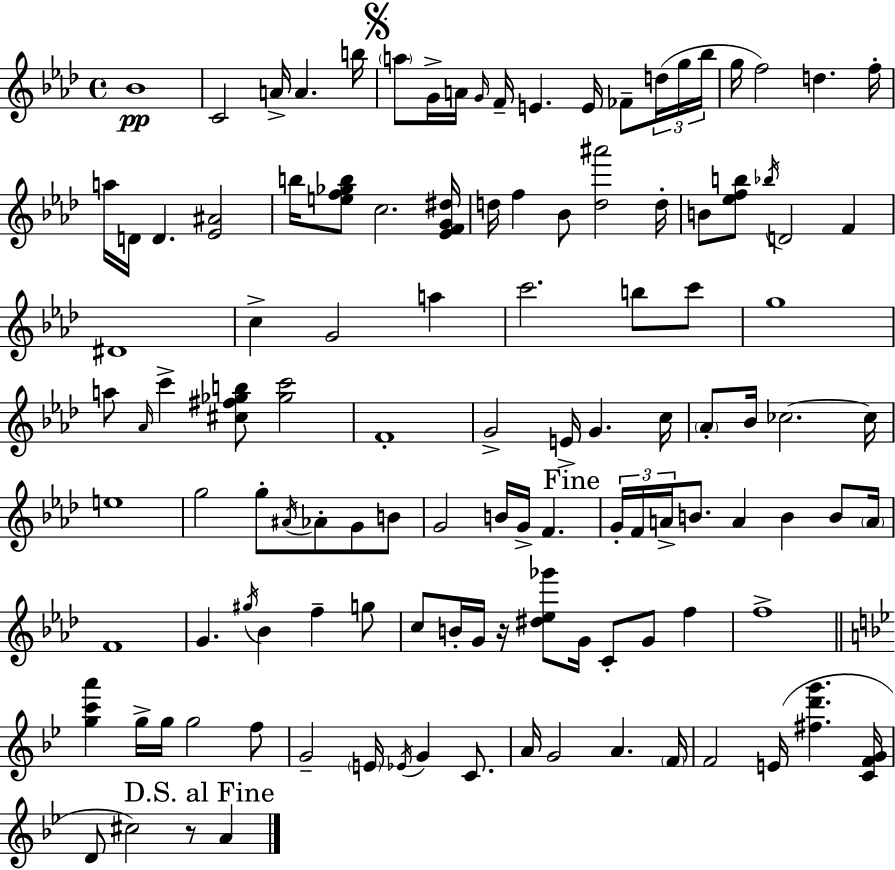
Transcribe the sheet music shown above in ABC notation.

X:1
T:
M:C
L:1/8
K:Fm
!pp!B8 | C4 !accent!=A/2 =A3 =b/2 !segno!| =a !accent!G/2 =A/2 {G/2} !tenuto!F/2 =E3 =E/2 !tenuto!_F (3(=d/2 g/2 b/2 | g/2 f4) =d3 .f/2 |
=a/2 =D/2 =D3 [E^A]4 | =b/2 [=ef_g=b] c6 [_EF=G^d]/2 | =d/2 f2 B [=d^a']4 .=d/2 | =B [ef=b] {/_b/2} =D4 F2 |
^D8 | !accent!c2 G4 =a2 | c'6 =b c' | g8 |
=a {_A/2} !accent!c'2 [^c^f_g=b] [_g=c']4 | .F8 | !accent!G4 !accent!=E/2 G3 c/2 | .A B/2 _c6- _c/2 |
=e8 | g4 .g {/^A/2} ._A G =B | G4 =B/2 !accent!G/2 F3 "^Fine"| (3.G/2 F/2 !accent!=A/2 =B3/2 =A2 =B2 =B =A/2 |
F8 | G3 {/^g/2} B2 !tenuto!f2 =g | c .=B/2 G/2 z/2 [^de_g'] =G/2 .C =G f2 | !accent!f8 ||
K:Bb
[gc'a']2 !accent!g/2 g/2 g4 f | !tenuto!G4 =E/2 {/_E/2} G2 C3/2 | A/2 G4 A3 F/2 | F4 (=E/2 [^fd'g']3 [C=FG]/2 |
D ^c4) z A2 "^D.S. al Fine"|]